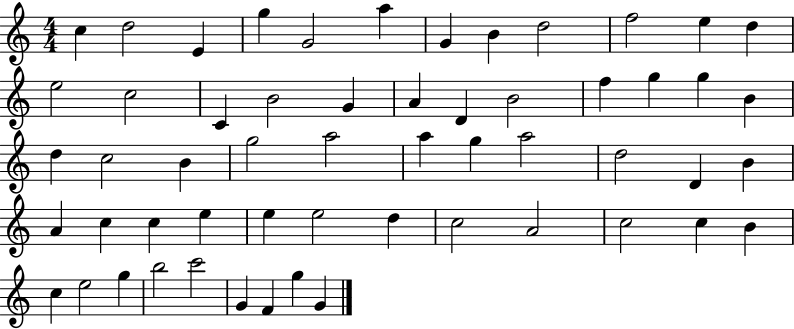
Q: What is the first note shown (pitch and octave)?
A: C5